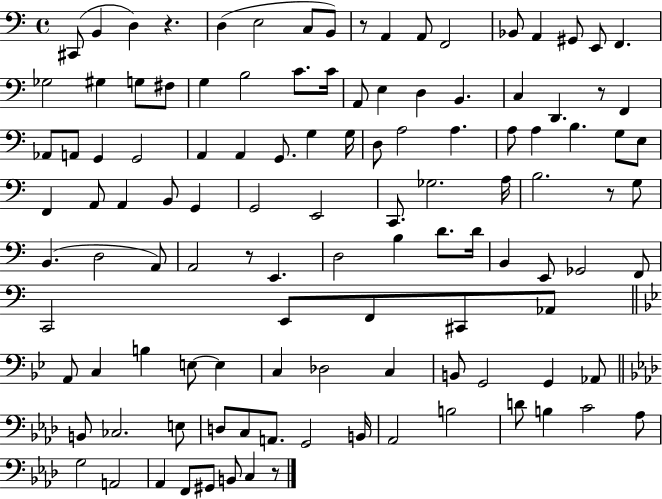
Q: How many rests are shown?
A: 6